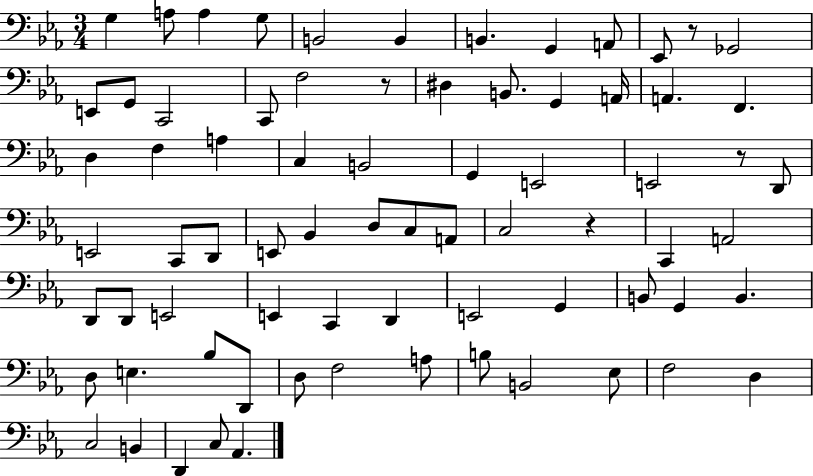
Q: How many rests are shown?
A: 4